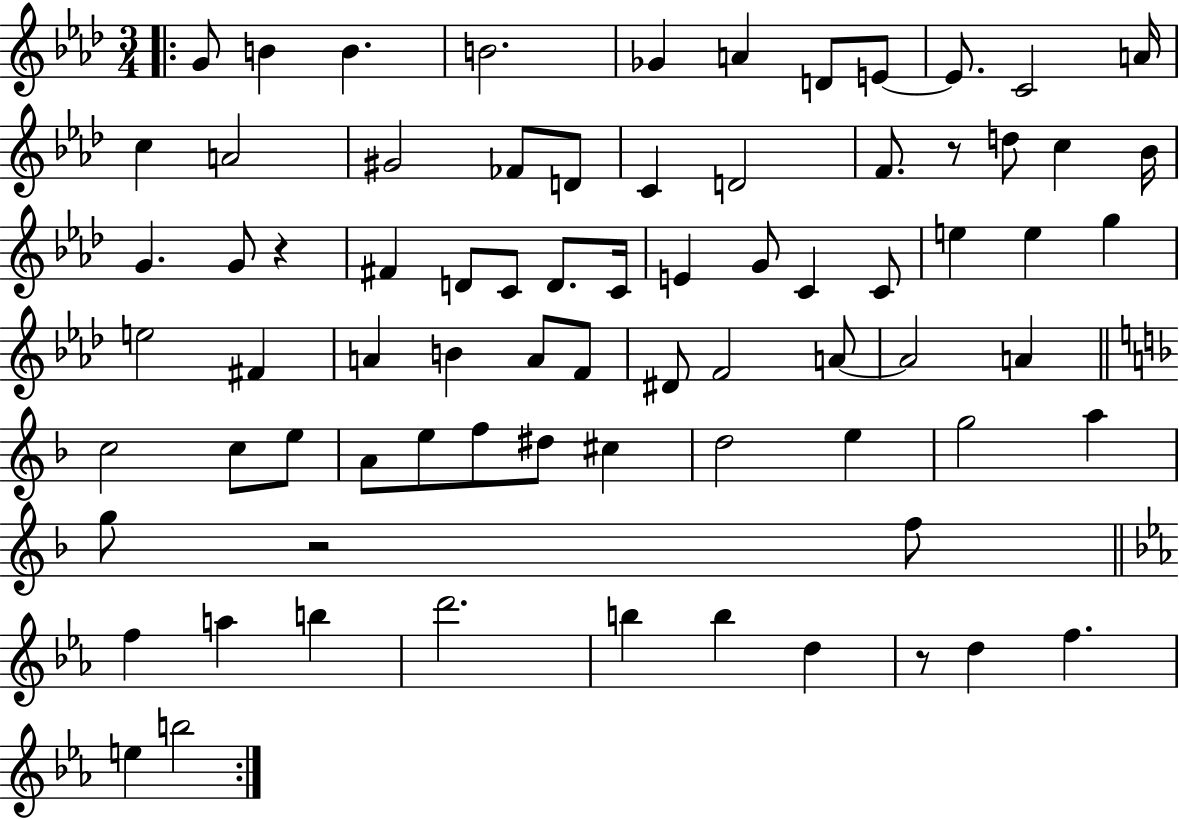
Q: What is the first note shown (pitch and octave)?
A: G4